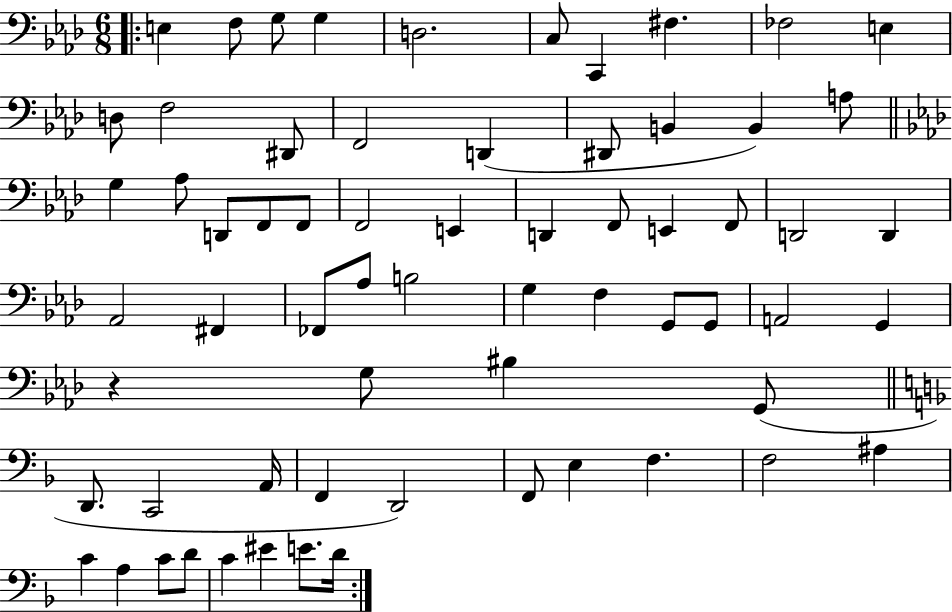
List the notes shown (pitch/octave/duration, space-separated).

E3/q F3/e G3/e G3/q D3/h. C3/e C2/q F#3/q. Fb3/h E3/q D3/e F3/h D#2/e F2/h D2/q D#2/e B2/q B2/q A3/e G3/q Ab3/e D2/e F2/e F2/e F2/h E2/q D2/q F2/e E2/q F2/e D2/h D2/q Ab2/h F#2/q Fb2/e Ab3/e B3/h G3/q F3/q G2/e G2/e A2/h G2/q R/q G3/e B#3/q G2/e D2/e. C2/h A2/s F2/q D2/h F2/e E3/q F3/q. F3/h A#3/q C4/q A3/q C4/e D4/e C4/q E#4/q E4/e. D4/s